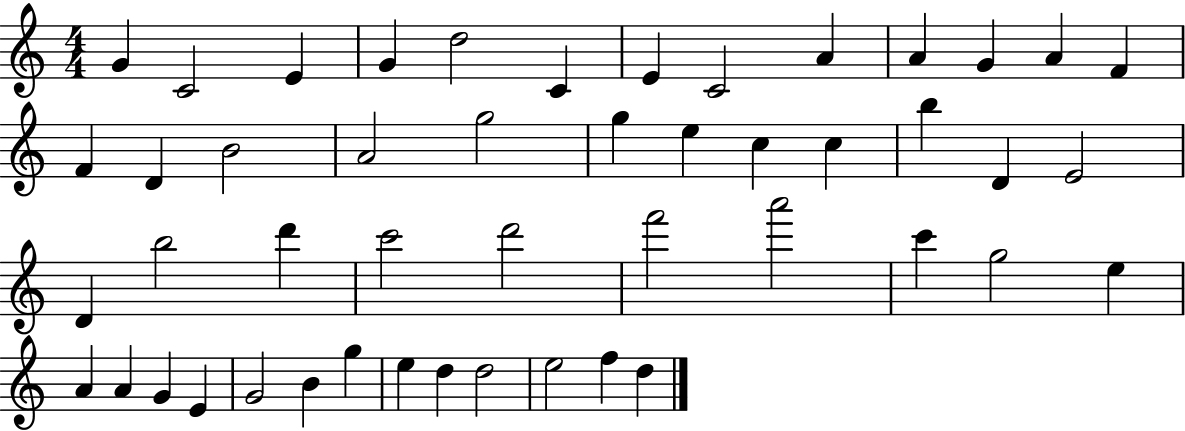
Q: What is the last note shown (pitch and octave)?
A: D5